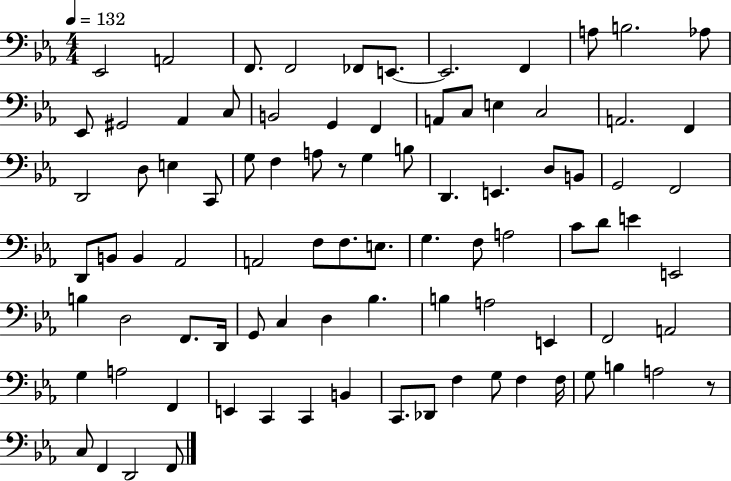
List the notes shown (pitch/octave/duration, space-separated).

Eb2/h A2/h F2/e. F2/h Fb2/e E2/e. E2/h. F2/q A3/e B3/h. Ab3/e Eb2/e G#2/h Ab2/q C3/e B2/h G2/q F2/q A2/e C3/e E3/q C3/h A2/h. F2/q D2/h D3/e E3/q C2/e G3/e F3/q A3/e R/e G3/q B3/e D2/q. E2/q. D3/e B2/e G2/h F2/h D2/e B2/e B2/q Ab2/h A2/h F3/e F3/e. E3/e. G3/q. F3/e A3/h C4/e D4/e E4/q E2/h B3/q D3/h F2/e. D2/s G2/e C3/q D3/q Bb3/q. B3/q A3/h E2/q F2/h A2/h G3/q A3/h F2/q E2/q C2/q C2/q B2/q C2/e. Db2/e F3/q G3/e F3/q F3/s G3/e B3/q A3/h R/e C3/e F2/q D2/h F2/e